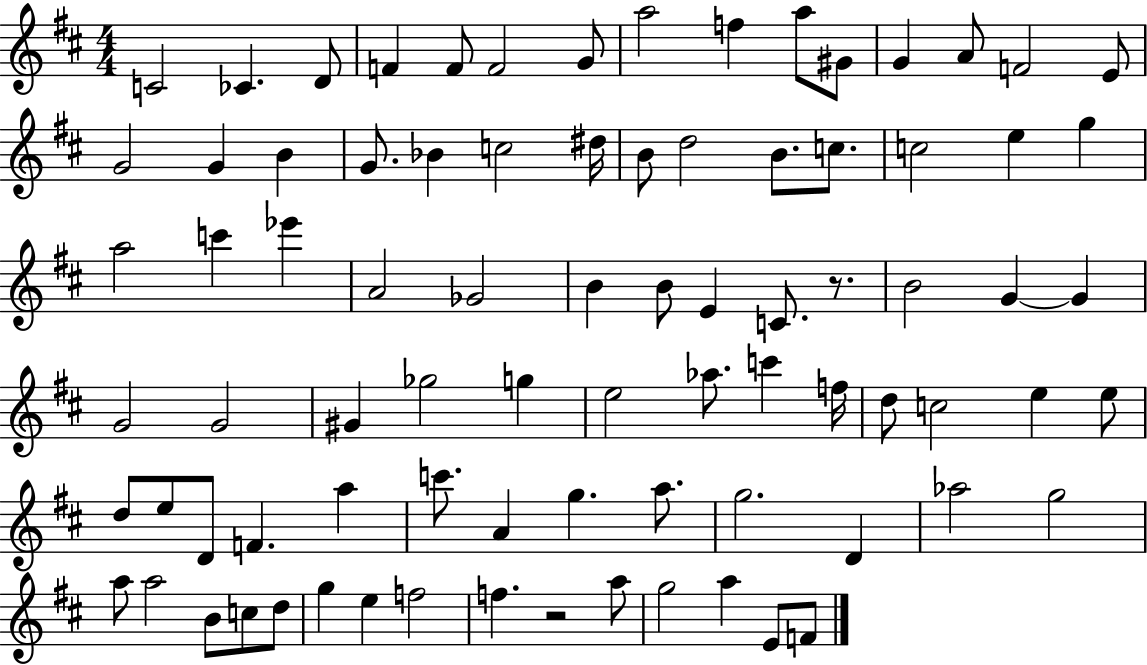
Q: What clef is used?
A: treble